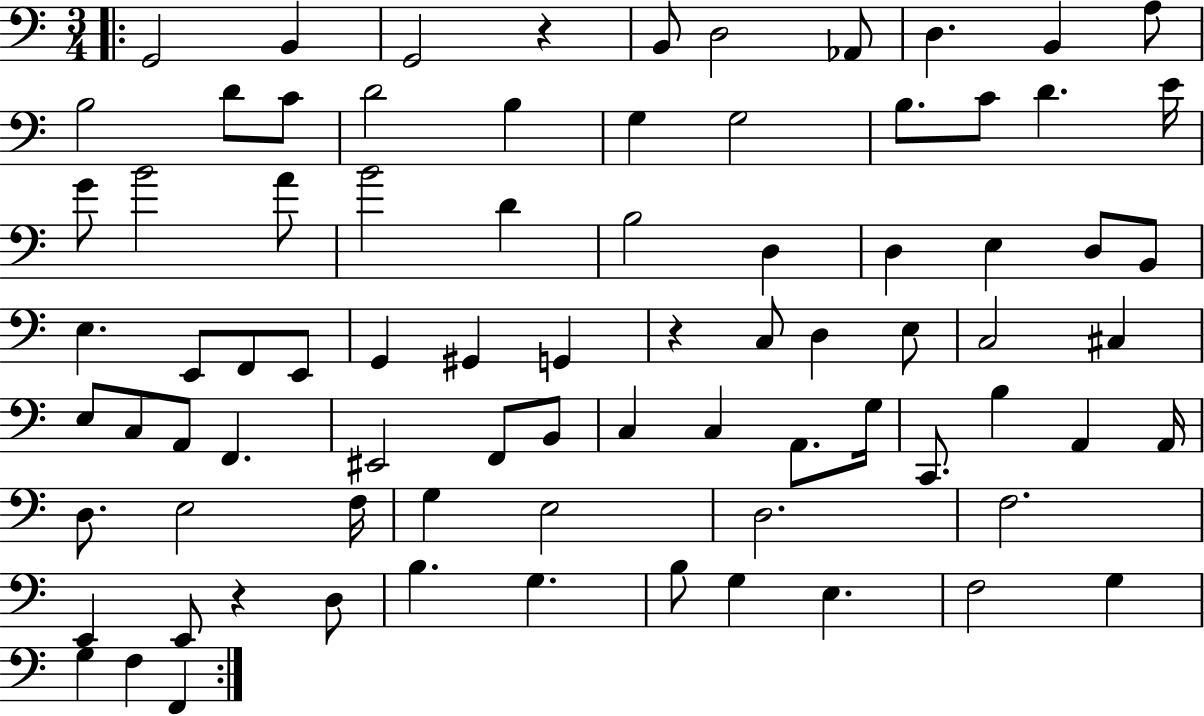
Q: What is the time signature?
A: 3/4